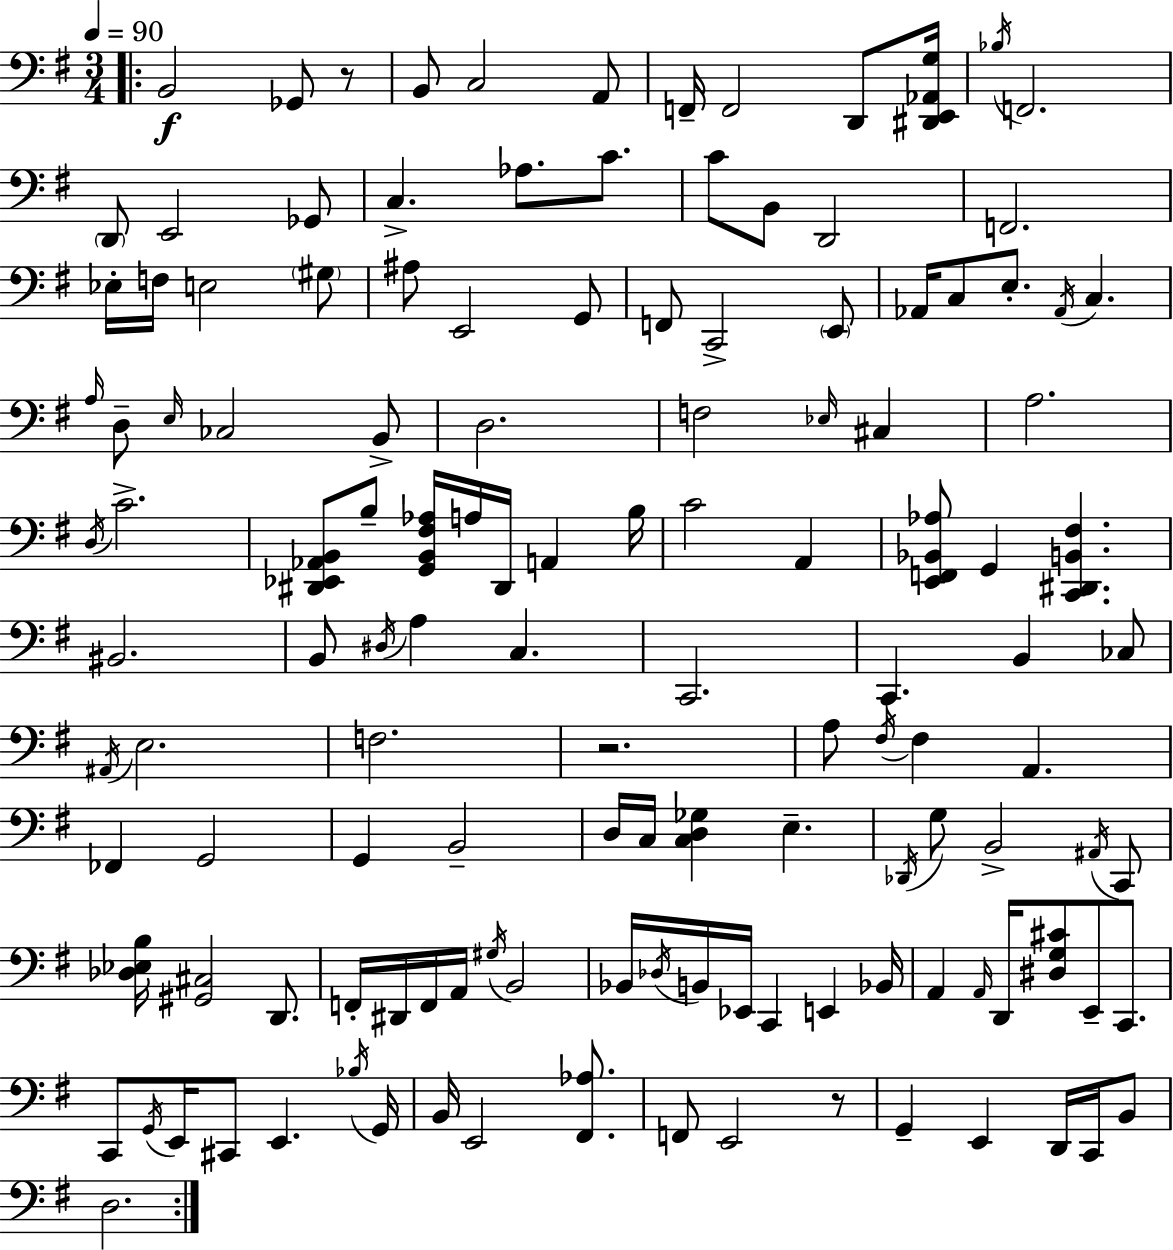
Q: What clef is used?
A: bass